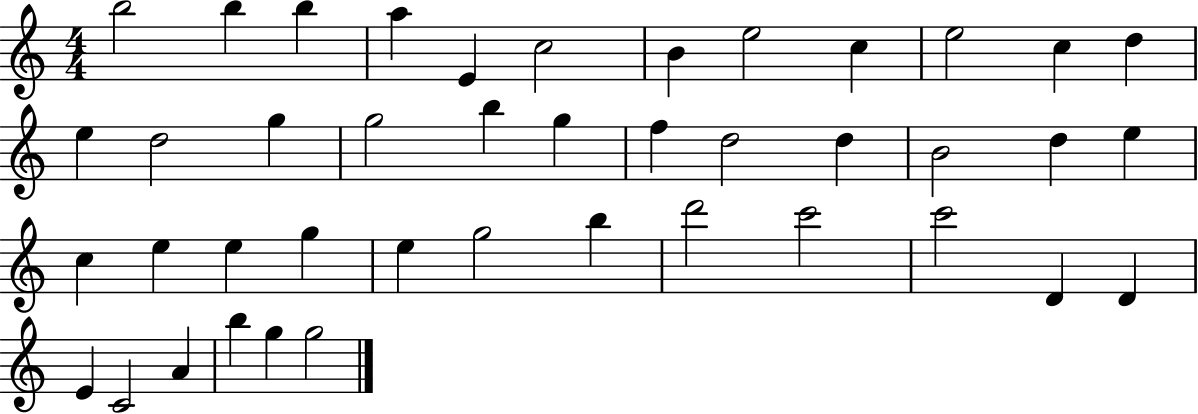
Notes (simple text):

B5/h B5/q B5/q A5/q E4/q C5/h B4/q E5/h C5/q E5/h C5/q D5/q E5/q D5/h G5/q G5/h B5/q G5/q F5/q D5/h D5/q B4/h D5/q E5/q C5/q E5/q E5/q G5/q E5/q G5/h B5/q D6/h C6/h C6/h D4/q D4/q E4/q C4/h A4/q B5/q G5/q G5/h